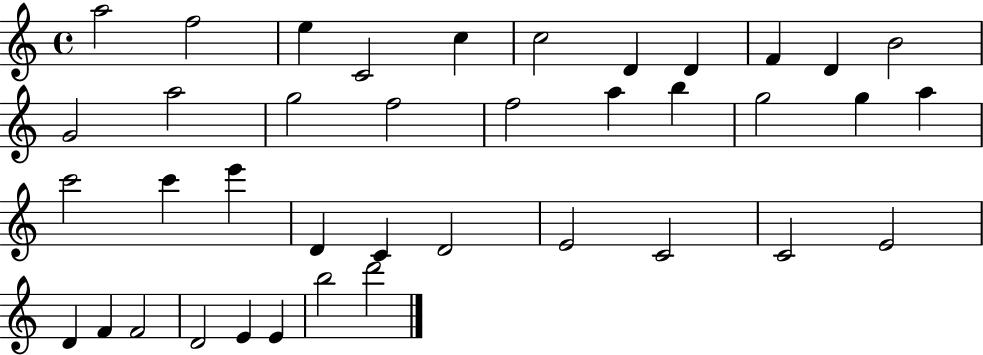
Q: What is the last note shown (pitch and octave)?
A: D6